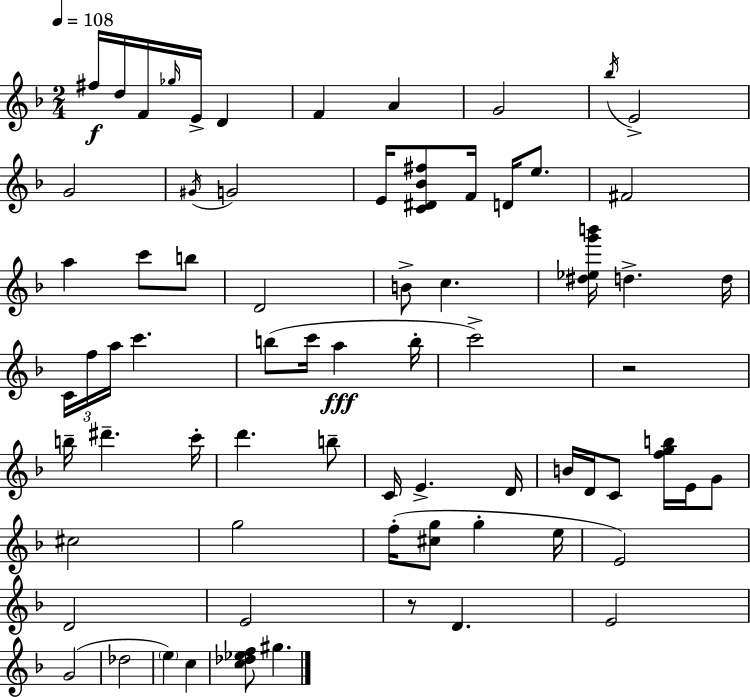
{
  \clef treble
  \numericTimeSignature
  \time 2/4
  \key d \minor
  \tempo 4 = 108
  fis''16\f d''16 f'16 \grace { ges''16 } e'16-> d'4 | f'4 a'4 | g'2 | \acciaccatura { bes''16 } e'2-> | \break g'2 | \acciaccatura { gis'16 } g'2 | e'16 <c' dis' bes' fis''>8 f'16 d'16 e''8. | fis'2 | \break a''4 c'''8 b''8 | d'2 | b'8-> c''4. | <dis'' ees'' g''' b'''>16 d''4.-> d''16 | \break \tuplet 3/2 { c'16 f''16 a''16 } c'''4. | b''8( c'''16 a''4\fff b''16-. | c'''2->) | r2 | \break b''16-- dis'''4.-- c'''16-. | d'''4. b''8-- | c'16 e'4.-> d'16 | b'16 d'16 c'8 <f'' g'' b''>16 e'16 g'8 | \break cis''2 | g''2 | f''16-.( <cis'' g''>8 g''4-. e''16 | e'2) | \break d'2 | e'2 | r8 d'4. | e'2 | \break g'2( | des''2 | \parenthesize e''4) c''4 | <c'' des'' ees'' f''>8 gis''4. | \break \bar "|."
}